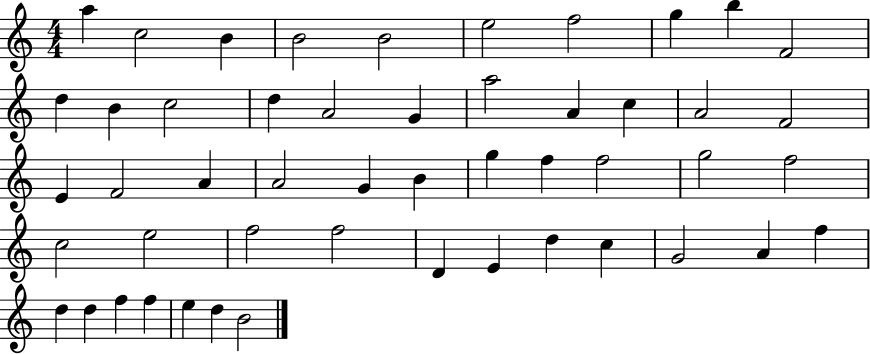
A5/q C5/h B4/q B4/h B4/h E5/h F5/h G5/q B5/q F4/h D5/q B4/q C5/h D5/q A4/h G4/q A5/h A4/q C5/q A4/h F4/h E4/q F4/h A4/q A4/h G4/q B4/q G5/q F5/q F5/h G5/h F5/h C5/h E5/h F5/h F5/h D4/q E4/q D5/q C5/q G4/h A4/q F5/q D5/q D5/q F5/q F5/q E5/q D5/q B4/h